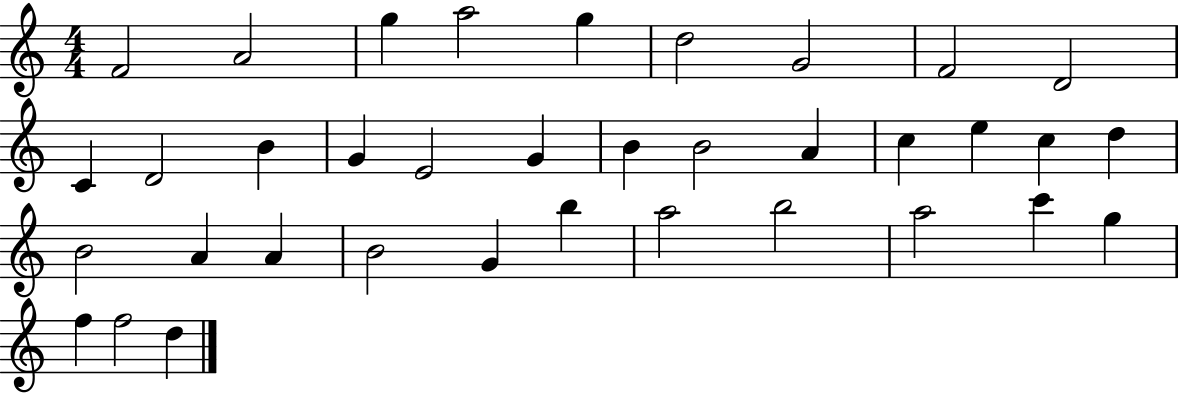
{
  \clef treble
  \numericTimeSignature
  \time 4/4
  \key c \major
  f'2 a'2 | g''4 a''2 g''4 | d''2 g'2 | f'2 d'2 | \break c'4 d'2 b'4 | g'4 e'2 g'4 | b'4 b'2 a'4 | c''4 e''4 c''4 d''4 | \break b'2 a'4 a'4 | b'2 g'4 b''4 | a''2 b''2 | a''2 c'''4 g''4 | \break f''4 f''2 d''4 | \bar "|."
}